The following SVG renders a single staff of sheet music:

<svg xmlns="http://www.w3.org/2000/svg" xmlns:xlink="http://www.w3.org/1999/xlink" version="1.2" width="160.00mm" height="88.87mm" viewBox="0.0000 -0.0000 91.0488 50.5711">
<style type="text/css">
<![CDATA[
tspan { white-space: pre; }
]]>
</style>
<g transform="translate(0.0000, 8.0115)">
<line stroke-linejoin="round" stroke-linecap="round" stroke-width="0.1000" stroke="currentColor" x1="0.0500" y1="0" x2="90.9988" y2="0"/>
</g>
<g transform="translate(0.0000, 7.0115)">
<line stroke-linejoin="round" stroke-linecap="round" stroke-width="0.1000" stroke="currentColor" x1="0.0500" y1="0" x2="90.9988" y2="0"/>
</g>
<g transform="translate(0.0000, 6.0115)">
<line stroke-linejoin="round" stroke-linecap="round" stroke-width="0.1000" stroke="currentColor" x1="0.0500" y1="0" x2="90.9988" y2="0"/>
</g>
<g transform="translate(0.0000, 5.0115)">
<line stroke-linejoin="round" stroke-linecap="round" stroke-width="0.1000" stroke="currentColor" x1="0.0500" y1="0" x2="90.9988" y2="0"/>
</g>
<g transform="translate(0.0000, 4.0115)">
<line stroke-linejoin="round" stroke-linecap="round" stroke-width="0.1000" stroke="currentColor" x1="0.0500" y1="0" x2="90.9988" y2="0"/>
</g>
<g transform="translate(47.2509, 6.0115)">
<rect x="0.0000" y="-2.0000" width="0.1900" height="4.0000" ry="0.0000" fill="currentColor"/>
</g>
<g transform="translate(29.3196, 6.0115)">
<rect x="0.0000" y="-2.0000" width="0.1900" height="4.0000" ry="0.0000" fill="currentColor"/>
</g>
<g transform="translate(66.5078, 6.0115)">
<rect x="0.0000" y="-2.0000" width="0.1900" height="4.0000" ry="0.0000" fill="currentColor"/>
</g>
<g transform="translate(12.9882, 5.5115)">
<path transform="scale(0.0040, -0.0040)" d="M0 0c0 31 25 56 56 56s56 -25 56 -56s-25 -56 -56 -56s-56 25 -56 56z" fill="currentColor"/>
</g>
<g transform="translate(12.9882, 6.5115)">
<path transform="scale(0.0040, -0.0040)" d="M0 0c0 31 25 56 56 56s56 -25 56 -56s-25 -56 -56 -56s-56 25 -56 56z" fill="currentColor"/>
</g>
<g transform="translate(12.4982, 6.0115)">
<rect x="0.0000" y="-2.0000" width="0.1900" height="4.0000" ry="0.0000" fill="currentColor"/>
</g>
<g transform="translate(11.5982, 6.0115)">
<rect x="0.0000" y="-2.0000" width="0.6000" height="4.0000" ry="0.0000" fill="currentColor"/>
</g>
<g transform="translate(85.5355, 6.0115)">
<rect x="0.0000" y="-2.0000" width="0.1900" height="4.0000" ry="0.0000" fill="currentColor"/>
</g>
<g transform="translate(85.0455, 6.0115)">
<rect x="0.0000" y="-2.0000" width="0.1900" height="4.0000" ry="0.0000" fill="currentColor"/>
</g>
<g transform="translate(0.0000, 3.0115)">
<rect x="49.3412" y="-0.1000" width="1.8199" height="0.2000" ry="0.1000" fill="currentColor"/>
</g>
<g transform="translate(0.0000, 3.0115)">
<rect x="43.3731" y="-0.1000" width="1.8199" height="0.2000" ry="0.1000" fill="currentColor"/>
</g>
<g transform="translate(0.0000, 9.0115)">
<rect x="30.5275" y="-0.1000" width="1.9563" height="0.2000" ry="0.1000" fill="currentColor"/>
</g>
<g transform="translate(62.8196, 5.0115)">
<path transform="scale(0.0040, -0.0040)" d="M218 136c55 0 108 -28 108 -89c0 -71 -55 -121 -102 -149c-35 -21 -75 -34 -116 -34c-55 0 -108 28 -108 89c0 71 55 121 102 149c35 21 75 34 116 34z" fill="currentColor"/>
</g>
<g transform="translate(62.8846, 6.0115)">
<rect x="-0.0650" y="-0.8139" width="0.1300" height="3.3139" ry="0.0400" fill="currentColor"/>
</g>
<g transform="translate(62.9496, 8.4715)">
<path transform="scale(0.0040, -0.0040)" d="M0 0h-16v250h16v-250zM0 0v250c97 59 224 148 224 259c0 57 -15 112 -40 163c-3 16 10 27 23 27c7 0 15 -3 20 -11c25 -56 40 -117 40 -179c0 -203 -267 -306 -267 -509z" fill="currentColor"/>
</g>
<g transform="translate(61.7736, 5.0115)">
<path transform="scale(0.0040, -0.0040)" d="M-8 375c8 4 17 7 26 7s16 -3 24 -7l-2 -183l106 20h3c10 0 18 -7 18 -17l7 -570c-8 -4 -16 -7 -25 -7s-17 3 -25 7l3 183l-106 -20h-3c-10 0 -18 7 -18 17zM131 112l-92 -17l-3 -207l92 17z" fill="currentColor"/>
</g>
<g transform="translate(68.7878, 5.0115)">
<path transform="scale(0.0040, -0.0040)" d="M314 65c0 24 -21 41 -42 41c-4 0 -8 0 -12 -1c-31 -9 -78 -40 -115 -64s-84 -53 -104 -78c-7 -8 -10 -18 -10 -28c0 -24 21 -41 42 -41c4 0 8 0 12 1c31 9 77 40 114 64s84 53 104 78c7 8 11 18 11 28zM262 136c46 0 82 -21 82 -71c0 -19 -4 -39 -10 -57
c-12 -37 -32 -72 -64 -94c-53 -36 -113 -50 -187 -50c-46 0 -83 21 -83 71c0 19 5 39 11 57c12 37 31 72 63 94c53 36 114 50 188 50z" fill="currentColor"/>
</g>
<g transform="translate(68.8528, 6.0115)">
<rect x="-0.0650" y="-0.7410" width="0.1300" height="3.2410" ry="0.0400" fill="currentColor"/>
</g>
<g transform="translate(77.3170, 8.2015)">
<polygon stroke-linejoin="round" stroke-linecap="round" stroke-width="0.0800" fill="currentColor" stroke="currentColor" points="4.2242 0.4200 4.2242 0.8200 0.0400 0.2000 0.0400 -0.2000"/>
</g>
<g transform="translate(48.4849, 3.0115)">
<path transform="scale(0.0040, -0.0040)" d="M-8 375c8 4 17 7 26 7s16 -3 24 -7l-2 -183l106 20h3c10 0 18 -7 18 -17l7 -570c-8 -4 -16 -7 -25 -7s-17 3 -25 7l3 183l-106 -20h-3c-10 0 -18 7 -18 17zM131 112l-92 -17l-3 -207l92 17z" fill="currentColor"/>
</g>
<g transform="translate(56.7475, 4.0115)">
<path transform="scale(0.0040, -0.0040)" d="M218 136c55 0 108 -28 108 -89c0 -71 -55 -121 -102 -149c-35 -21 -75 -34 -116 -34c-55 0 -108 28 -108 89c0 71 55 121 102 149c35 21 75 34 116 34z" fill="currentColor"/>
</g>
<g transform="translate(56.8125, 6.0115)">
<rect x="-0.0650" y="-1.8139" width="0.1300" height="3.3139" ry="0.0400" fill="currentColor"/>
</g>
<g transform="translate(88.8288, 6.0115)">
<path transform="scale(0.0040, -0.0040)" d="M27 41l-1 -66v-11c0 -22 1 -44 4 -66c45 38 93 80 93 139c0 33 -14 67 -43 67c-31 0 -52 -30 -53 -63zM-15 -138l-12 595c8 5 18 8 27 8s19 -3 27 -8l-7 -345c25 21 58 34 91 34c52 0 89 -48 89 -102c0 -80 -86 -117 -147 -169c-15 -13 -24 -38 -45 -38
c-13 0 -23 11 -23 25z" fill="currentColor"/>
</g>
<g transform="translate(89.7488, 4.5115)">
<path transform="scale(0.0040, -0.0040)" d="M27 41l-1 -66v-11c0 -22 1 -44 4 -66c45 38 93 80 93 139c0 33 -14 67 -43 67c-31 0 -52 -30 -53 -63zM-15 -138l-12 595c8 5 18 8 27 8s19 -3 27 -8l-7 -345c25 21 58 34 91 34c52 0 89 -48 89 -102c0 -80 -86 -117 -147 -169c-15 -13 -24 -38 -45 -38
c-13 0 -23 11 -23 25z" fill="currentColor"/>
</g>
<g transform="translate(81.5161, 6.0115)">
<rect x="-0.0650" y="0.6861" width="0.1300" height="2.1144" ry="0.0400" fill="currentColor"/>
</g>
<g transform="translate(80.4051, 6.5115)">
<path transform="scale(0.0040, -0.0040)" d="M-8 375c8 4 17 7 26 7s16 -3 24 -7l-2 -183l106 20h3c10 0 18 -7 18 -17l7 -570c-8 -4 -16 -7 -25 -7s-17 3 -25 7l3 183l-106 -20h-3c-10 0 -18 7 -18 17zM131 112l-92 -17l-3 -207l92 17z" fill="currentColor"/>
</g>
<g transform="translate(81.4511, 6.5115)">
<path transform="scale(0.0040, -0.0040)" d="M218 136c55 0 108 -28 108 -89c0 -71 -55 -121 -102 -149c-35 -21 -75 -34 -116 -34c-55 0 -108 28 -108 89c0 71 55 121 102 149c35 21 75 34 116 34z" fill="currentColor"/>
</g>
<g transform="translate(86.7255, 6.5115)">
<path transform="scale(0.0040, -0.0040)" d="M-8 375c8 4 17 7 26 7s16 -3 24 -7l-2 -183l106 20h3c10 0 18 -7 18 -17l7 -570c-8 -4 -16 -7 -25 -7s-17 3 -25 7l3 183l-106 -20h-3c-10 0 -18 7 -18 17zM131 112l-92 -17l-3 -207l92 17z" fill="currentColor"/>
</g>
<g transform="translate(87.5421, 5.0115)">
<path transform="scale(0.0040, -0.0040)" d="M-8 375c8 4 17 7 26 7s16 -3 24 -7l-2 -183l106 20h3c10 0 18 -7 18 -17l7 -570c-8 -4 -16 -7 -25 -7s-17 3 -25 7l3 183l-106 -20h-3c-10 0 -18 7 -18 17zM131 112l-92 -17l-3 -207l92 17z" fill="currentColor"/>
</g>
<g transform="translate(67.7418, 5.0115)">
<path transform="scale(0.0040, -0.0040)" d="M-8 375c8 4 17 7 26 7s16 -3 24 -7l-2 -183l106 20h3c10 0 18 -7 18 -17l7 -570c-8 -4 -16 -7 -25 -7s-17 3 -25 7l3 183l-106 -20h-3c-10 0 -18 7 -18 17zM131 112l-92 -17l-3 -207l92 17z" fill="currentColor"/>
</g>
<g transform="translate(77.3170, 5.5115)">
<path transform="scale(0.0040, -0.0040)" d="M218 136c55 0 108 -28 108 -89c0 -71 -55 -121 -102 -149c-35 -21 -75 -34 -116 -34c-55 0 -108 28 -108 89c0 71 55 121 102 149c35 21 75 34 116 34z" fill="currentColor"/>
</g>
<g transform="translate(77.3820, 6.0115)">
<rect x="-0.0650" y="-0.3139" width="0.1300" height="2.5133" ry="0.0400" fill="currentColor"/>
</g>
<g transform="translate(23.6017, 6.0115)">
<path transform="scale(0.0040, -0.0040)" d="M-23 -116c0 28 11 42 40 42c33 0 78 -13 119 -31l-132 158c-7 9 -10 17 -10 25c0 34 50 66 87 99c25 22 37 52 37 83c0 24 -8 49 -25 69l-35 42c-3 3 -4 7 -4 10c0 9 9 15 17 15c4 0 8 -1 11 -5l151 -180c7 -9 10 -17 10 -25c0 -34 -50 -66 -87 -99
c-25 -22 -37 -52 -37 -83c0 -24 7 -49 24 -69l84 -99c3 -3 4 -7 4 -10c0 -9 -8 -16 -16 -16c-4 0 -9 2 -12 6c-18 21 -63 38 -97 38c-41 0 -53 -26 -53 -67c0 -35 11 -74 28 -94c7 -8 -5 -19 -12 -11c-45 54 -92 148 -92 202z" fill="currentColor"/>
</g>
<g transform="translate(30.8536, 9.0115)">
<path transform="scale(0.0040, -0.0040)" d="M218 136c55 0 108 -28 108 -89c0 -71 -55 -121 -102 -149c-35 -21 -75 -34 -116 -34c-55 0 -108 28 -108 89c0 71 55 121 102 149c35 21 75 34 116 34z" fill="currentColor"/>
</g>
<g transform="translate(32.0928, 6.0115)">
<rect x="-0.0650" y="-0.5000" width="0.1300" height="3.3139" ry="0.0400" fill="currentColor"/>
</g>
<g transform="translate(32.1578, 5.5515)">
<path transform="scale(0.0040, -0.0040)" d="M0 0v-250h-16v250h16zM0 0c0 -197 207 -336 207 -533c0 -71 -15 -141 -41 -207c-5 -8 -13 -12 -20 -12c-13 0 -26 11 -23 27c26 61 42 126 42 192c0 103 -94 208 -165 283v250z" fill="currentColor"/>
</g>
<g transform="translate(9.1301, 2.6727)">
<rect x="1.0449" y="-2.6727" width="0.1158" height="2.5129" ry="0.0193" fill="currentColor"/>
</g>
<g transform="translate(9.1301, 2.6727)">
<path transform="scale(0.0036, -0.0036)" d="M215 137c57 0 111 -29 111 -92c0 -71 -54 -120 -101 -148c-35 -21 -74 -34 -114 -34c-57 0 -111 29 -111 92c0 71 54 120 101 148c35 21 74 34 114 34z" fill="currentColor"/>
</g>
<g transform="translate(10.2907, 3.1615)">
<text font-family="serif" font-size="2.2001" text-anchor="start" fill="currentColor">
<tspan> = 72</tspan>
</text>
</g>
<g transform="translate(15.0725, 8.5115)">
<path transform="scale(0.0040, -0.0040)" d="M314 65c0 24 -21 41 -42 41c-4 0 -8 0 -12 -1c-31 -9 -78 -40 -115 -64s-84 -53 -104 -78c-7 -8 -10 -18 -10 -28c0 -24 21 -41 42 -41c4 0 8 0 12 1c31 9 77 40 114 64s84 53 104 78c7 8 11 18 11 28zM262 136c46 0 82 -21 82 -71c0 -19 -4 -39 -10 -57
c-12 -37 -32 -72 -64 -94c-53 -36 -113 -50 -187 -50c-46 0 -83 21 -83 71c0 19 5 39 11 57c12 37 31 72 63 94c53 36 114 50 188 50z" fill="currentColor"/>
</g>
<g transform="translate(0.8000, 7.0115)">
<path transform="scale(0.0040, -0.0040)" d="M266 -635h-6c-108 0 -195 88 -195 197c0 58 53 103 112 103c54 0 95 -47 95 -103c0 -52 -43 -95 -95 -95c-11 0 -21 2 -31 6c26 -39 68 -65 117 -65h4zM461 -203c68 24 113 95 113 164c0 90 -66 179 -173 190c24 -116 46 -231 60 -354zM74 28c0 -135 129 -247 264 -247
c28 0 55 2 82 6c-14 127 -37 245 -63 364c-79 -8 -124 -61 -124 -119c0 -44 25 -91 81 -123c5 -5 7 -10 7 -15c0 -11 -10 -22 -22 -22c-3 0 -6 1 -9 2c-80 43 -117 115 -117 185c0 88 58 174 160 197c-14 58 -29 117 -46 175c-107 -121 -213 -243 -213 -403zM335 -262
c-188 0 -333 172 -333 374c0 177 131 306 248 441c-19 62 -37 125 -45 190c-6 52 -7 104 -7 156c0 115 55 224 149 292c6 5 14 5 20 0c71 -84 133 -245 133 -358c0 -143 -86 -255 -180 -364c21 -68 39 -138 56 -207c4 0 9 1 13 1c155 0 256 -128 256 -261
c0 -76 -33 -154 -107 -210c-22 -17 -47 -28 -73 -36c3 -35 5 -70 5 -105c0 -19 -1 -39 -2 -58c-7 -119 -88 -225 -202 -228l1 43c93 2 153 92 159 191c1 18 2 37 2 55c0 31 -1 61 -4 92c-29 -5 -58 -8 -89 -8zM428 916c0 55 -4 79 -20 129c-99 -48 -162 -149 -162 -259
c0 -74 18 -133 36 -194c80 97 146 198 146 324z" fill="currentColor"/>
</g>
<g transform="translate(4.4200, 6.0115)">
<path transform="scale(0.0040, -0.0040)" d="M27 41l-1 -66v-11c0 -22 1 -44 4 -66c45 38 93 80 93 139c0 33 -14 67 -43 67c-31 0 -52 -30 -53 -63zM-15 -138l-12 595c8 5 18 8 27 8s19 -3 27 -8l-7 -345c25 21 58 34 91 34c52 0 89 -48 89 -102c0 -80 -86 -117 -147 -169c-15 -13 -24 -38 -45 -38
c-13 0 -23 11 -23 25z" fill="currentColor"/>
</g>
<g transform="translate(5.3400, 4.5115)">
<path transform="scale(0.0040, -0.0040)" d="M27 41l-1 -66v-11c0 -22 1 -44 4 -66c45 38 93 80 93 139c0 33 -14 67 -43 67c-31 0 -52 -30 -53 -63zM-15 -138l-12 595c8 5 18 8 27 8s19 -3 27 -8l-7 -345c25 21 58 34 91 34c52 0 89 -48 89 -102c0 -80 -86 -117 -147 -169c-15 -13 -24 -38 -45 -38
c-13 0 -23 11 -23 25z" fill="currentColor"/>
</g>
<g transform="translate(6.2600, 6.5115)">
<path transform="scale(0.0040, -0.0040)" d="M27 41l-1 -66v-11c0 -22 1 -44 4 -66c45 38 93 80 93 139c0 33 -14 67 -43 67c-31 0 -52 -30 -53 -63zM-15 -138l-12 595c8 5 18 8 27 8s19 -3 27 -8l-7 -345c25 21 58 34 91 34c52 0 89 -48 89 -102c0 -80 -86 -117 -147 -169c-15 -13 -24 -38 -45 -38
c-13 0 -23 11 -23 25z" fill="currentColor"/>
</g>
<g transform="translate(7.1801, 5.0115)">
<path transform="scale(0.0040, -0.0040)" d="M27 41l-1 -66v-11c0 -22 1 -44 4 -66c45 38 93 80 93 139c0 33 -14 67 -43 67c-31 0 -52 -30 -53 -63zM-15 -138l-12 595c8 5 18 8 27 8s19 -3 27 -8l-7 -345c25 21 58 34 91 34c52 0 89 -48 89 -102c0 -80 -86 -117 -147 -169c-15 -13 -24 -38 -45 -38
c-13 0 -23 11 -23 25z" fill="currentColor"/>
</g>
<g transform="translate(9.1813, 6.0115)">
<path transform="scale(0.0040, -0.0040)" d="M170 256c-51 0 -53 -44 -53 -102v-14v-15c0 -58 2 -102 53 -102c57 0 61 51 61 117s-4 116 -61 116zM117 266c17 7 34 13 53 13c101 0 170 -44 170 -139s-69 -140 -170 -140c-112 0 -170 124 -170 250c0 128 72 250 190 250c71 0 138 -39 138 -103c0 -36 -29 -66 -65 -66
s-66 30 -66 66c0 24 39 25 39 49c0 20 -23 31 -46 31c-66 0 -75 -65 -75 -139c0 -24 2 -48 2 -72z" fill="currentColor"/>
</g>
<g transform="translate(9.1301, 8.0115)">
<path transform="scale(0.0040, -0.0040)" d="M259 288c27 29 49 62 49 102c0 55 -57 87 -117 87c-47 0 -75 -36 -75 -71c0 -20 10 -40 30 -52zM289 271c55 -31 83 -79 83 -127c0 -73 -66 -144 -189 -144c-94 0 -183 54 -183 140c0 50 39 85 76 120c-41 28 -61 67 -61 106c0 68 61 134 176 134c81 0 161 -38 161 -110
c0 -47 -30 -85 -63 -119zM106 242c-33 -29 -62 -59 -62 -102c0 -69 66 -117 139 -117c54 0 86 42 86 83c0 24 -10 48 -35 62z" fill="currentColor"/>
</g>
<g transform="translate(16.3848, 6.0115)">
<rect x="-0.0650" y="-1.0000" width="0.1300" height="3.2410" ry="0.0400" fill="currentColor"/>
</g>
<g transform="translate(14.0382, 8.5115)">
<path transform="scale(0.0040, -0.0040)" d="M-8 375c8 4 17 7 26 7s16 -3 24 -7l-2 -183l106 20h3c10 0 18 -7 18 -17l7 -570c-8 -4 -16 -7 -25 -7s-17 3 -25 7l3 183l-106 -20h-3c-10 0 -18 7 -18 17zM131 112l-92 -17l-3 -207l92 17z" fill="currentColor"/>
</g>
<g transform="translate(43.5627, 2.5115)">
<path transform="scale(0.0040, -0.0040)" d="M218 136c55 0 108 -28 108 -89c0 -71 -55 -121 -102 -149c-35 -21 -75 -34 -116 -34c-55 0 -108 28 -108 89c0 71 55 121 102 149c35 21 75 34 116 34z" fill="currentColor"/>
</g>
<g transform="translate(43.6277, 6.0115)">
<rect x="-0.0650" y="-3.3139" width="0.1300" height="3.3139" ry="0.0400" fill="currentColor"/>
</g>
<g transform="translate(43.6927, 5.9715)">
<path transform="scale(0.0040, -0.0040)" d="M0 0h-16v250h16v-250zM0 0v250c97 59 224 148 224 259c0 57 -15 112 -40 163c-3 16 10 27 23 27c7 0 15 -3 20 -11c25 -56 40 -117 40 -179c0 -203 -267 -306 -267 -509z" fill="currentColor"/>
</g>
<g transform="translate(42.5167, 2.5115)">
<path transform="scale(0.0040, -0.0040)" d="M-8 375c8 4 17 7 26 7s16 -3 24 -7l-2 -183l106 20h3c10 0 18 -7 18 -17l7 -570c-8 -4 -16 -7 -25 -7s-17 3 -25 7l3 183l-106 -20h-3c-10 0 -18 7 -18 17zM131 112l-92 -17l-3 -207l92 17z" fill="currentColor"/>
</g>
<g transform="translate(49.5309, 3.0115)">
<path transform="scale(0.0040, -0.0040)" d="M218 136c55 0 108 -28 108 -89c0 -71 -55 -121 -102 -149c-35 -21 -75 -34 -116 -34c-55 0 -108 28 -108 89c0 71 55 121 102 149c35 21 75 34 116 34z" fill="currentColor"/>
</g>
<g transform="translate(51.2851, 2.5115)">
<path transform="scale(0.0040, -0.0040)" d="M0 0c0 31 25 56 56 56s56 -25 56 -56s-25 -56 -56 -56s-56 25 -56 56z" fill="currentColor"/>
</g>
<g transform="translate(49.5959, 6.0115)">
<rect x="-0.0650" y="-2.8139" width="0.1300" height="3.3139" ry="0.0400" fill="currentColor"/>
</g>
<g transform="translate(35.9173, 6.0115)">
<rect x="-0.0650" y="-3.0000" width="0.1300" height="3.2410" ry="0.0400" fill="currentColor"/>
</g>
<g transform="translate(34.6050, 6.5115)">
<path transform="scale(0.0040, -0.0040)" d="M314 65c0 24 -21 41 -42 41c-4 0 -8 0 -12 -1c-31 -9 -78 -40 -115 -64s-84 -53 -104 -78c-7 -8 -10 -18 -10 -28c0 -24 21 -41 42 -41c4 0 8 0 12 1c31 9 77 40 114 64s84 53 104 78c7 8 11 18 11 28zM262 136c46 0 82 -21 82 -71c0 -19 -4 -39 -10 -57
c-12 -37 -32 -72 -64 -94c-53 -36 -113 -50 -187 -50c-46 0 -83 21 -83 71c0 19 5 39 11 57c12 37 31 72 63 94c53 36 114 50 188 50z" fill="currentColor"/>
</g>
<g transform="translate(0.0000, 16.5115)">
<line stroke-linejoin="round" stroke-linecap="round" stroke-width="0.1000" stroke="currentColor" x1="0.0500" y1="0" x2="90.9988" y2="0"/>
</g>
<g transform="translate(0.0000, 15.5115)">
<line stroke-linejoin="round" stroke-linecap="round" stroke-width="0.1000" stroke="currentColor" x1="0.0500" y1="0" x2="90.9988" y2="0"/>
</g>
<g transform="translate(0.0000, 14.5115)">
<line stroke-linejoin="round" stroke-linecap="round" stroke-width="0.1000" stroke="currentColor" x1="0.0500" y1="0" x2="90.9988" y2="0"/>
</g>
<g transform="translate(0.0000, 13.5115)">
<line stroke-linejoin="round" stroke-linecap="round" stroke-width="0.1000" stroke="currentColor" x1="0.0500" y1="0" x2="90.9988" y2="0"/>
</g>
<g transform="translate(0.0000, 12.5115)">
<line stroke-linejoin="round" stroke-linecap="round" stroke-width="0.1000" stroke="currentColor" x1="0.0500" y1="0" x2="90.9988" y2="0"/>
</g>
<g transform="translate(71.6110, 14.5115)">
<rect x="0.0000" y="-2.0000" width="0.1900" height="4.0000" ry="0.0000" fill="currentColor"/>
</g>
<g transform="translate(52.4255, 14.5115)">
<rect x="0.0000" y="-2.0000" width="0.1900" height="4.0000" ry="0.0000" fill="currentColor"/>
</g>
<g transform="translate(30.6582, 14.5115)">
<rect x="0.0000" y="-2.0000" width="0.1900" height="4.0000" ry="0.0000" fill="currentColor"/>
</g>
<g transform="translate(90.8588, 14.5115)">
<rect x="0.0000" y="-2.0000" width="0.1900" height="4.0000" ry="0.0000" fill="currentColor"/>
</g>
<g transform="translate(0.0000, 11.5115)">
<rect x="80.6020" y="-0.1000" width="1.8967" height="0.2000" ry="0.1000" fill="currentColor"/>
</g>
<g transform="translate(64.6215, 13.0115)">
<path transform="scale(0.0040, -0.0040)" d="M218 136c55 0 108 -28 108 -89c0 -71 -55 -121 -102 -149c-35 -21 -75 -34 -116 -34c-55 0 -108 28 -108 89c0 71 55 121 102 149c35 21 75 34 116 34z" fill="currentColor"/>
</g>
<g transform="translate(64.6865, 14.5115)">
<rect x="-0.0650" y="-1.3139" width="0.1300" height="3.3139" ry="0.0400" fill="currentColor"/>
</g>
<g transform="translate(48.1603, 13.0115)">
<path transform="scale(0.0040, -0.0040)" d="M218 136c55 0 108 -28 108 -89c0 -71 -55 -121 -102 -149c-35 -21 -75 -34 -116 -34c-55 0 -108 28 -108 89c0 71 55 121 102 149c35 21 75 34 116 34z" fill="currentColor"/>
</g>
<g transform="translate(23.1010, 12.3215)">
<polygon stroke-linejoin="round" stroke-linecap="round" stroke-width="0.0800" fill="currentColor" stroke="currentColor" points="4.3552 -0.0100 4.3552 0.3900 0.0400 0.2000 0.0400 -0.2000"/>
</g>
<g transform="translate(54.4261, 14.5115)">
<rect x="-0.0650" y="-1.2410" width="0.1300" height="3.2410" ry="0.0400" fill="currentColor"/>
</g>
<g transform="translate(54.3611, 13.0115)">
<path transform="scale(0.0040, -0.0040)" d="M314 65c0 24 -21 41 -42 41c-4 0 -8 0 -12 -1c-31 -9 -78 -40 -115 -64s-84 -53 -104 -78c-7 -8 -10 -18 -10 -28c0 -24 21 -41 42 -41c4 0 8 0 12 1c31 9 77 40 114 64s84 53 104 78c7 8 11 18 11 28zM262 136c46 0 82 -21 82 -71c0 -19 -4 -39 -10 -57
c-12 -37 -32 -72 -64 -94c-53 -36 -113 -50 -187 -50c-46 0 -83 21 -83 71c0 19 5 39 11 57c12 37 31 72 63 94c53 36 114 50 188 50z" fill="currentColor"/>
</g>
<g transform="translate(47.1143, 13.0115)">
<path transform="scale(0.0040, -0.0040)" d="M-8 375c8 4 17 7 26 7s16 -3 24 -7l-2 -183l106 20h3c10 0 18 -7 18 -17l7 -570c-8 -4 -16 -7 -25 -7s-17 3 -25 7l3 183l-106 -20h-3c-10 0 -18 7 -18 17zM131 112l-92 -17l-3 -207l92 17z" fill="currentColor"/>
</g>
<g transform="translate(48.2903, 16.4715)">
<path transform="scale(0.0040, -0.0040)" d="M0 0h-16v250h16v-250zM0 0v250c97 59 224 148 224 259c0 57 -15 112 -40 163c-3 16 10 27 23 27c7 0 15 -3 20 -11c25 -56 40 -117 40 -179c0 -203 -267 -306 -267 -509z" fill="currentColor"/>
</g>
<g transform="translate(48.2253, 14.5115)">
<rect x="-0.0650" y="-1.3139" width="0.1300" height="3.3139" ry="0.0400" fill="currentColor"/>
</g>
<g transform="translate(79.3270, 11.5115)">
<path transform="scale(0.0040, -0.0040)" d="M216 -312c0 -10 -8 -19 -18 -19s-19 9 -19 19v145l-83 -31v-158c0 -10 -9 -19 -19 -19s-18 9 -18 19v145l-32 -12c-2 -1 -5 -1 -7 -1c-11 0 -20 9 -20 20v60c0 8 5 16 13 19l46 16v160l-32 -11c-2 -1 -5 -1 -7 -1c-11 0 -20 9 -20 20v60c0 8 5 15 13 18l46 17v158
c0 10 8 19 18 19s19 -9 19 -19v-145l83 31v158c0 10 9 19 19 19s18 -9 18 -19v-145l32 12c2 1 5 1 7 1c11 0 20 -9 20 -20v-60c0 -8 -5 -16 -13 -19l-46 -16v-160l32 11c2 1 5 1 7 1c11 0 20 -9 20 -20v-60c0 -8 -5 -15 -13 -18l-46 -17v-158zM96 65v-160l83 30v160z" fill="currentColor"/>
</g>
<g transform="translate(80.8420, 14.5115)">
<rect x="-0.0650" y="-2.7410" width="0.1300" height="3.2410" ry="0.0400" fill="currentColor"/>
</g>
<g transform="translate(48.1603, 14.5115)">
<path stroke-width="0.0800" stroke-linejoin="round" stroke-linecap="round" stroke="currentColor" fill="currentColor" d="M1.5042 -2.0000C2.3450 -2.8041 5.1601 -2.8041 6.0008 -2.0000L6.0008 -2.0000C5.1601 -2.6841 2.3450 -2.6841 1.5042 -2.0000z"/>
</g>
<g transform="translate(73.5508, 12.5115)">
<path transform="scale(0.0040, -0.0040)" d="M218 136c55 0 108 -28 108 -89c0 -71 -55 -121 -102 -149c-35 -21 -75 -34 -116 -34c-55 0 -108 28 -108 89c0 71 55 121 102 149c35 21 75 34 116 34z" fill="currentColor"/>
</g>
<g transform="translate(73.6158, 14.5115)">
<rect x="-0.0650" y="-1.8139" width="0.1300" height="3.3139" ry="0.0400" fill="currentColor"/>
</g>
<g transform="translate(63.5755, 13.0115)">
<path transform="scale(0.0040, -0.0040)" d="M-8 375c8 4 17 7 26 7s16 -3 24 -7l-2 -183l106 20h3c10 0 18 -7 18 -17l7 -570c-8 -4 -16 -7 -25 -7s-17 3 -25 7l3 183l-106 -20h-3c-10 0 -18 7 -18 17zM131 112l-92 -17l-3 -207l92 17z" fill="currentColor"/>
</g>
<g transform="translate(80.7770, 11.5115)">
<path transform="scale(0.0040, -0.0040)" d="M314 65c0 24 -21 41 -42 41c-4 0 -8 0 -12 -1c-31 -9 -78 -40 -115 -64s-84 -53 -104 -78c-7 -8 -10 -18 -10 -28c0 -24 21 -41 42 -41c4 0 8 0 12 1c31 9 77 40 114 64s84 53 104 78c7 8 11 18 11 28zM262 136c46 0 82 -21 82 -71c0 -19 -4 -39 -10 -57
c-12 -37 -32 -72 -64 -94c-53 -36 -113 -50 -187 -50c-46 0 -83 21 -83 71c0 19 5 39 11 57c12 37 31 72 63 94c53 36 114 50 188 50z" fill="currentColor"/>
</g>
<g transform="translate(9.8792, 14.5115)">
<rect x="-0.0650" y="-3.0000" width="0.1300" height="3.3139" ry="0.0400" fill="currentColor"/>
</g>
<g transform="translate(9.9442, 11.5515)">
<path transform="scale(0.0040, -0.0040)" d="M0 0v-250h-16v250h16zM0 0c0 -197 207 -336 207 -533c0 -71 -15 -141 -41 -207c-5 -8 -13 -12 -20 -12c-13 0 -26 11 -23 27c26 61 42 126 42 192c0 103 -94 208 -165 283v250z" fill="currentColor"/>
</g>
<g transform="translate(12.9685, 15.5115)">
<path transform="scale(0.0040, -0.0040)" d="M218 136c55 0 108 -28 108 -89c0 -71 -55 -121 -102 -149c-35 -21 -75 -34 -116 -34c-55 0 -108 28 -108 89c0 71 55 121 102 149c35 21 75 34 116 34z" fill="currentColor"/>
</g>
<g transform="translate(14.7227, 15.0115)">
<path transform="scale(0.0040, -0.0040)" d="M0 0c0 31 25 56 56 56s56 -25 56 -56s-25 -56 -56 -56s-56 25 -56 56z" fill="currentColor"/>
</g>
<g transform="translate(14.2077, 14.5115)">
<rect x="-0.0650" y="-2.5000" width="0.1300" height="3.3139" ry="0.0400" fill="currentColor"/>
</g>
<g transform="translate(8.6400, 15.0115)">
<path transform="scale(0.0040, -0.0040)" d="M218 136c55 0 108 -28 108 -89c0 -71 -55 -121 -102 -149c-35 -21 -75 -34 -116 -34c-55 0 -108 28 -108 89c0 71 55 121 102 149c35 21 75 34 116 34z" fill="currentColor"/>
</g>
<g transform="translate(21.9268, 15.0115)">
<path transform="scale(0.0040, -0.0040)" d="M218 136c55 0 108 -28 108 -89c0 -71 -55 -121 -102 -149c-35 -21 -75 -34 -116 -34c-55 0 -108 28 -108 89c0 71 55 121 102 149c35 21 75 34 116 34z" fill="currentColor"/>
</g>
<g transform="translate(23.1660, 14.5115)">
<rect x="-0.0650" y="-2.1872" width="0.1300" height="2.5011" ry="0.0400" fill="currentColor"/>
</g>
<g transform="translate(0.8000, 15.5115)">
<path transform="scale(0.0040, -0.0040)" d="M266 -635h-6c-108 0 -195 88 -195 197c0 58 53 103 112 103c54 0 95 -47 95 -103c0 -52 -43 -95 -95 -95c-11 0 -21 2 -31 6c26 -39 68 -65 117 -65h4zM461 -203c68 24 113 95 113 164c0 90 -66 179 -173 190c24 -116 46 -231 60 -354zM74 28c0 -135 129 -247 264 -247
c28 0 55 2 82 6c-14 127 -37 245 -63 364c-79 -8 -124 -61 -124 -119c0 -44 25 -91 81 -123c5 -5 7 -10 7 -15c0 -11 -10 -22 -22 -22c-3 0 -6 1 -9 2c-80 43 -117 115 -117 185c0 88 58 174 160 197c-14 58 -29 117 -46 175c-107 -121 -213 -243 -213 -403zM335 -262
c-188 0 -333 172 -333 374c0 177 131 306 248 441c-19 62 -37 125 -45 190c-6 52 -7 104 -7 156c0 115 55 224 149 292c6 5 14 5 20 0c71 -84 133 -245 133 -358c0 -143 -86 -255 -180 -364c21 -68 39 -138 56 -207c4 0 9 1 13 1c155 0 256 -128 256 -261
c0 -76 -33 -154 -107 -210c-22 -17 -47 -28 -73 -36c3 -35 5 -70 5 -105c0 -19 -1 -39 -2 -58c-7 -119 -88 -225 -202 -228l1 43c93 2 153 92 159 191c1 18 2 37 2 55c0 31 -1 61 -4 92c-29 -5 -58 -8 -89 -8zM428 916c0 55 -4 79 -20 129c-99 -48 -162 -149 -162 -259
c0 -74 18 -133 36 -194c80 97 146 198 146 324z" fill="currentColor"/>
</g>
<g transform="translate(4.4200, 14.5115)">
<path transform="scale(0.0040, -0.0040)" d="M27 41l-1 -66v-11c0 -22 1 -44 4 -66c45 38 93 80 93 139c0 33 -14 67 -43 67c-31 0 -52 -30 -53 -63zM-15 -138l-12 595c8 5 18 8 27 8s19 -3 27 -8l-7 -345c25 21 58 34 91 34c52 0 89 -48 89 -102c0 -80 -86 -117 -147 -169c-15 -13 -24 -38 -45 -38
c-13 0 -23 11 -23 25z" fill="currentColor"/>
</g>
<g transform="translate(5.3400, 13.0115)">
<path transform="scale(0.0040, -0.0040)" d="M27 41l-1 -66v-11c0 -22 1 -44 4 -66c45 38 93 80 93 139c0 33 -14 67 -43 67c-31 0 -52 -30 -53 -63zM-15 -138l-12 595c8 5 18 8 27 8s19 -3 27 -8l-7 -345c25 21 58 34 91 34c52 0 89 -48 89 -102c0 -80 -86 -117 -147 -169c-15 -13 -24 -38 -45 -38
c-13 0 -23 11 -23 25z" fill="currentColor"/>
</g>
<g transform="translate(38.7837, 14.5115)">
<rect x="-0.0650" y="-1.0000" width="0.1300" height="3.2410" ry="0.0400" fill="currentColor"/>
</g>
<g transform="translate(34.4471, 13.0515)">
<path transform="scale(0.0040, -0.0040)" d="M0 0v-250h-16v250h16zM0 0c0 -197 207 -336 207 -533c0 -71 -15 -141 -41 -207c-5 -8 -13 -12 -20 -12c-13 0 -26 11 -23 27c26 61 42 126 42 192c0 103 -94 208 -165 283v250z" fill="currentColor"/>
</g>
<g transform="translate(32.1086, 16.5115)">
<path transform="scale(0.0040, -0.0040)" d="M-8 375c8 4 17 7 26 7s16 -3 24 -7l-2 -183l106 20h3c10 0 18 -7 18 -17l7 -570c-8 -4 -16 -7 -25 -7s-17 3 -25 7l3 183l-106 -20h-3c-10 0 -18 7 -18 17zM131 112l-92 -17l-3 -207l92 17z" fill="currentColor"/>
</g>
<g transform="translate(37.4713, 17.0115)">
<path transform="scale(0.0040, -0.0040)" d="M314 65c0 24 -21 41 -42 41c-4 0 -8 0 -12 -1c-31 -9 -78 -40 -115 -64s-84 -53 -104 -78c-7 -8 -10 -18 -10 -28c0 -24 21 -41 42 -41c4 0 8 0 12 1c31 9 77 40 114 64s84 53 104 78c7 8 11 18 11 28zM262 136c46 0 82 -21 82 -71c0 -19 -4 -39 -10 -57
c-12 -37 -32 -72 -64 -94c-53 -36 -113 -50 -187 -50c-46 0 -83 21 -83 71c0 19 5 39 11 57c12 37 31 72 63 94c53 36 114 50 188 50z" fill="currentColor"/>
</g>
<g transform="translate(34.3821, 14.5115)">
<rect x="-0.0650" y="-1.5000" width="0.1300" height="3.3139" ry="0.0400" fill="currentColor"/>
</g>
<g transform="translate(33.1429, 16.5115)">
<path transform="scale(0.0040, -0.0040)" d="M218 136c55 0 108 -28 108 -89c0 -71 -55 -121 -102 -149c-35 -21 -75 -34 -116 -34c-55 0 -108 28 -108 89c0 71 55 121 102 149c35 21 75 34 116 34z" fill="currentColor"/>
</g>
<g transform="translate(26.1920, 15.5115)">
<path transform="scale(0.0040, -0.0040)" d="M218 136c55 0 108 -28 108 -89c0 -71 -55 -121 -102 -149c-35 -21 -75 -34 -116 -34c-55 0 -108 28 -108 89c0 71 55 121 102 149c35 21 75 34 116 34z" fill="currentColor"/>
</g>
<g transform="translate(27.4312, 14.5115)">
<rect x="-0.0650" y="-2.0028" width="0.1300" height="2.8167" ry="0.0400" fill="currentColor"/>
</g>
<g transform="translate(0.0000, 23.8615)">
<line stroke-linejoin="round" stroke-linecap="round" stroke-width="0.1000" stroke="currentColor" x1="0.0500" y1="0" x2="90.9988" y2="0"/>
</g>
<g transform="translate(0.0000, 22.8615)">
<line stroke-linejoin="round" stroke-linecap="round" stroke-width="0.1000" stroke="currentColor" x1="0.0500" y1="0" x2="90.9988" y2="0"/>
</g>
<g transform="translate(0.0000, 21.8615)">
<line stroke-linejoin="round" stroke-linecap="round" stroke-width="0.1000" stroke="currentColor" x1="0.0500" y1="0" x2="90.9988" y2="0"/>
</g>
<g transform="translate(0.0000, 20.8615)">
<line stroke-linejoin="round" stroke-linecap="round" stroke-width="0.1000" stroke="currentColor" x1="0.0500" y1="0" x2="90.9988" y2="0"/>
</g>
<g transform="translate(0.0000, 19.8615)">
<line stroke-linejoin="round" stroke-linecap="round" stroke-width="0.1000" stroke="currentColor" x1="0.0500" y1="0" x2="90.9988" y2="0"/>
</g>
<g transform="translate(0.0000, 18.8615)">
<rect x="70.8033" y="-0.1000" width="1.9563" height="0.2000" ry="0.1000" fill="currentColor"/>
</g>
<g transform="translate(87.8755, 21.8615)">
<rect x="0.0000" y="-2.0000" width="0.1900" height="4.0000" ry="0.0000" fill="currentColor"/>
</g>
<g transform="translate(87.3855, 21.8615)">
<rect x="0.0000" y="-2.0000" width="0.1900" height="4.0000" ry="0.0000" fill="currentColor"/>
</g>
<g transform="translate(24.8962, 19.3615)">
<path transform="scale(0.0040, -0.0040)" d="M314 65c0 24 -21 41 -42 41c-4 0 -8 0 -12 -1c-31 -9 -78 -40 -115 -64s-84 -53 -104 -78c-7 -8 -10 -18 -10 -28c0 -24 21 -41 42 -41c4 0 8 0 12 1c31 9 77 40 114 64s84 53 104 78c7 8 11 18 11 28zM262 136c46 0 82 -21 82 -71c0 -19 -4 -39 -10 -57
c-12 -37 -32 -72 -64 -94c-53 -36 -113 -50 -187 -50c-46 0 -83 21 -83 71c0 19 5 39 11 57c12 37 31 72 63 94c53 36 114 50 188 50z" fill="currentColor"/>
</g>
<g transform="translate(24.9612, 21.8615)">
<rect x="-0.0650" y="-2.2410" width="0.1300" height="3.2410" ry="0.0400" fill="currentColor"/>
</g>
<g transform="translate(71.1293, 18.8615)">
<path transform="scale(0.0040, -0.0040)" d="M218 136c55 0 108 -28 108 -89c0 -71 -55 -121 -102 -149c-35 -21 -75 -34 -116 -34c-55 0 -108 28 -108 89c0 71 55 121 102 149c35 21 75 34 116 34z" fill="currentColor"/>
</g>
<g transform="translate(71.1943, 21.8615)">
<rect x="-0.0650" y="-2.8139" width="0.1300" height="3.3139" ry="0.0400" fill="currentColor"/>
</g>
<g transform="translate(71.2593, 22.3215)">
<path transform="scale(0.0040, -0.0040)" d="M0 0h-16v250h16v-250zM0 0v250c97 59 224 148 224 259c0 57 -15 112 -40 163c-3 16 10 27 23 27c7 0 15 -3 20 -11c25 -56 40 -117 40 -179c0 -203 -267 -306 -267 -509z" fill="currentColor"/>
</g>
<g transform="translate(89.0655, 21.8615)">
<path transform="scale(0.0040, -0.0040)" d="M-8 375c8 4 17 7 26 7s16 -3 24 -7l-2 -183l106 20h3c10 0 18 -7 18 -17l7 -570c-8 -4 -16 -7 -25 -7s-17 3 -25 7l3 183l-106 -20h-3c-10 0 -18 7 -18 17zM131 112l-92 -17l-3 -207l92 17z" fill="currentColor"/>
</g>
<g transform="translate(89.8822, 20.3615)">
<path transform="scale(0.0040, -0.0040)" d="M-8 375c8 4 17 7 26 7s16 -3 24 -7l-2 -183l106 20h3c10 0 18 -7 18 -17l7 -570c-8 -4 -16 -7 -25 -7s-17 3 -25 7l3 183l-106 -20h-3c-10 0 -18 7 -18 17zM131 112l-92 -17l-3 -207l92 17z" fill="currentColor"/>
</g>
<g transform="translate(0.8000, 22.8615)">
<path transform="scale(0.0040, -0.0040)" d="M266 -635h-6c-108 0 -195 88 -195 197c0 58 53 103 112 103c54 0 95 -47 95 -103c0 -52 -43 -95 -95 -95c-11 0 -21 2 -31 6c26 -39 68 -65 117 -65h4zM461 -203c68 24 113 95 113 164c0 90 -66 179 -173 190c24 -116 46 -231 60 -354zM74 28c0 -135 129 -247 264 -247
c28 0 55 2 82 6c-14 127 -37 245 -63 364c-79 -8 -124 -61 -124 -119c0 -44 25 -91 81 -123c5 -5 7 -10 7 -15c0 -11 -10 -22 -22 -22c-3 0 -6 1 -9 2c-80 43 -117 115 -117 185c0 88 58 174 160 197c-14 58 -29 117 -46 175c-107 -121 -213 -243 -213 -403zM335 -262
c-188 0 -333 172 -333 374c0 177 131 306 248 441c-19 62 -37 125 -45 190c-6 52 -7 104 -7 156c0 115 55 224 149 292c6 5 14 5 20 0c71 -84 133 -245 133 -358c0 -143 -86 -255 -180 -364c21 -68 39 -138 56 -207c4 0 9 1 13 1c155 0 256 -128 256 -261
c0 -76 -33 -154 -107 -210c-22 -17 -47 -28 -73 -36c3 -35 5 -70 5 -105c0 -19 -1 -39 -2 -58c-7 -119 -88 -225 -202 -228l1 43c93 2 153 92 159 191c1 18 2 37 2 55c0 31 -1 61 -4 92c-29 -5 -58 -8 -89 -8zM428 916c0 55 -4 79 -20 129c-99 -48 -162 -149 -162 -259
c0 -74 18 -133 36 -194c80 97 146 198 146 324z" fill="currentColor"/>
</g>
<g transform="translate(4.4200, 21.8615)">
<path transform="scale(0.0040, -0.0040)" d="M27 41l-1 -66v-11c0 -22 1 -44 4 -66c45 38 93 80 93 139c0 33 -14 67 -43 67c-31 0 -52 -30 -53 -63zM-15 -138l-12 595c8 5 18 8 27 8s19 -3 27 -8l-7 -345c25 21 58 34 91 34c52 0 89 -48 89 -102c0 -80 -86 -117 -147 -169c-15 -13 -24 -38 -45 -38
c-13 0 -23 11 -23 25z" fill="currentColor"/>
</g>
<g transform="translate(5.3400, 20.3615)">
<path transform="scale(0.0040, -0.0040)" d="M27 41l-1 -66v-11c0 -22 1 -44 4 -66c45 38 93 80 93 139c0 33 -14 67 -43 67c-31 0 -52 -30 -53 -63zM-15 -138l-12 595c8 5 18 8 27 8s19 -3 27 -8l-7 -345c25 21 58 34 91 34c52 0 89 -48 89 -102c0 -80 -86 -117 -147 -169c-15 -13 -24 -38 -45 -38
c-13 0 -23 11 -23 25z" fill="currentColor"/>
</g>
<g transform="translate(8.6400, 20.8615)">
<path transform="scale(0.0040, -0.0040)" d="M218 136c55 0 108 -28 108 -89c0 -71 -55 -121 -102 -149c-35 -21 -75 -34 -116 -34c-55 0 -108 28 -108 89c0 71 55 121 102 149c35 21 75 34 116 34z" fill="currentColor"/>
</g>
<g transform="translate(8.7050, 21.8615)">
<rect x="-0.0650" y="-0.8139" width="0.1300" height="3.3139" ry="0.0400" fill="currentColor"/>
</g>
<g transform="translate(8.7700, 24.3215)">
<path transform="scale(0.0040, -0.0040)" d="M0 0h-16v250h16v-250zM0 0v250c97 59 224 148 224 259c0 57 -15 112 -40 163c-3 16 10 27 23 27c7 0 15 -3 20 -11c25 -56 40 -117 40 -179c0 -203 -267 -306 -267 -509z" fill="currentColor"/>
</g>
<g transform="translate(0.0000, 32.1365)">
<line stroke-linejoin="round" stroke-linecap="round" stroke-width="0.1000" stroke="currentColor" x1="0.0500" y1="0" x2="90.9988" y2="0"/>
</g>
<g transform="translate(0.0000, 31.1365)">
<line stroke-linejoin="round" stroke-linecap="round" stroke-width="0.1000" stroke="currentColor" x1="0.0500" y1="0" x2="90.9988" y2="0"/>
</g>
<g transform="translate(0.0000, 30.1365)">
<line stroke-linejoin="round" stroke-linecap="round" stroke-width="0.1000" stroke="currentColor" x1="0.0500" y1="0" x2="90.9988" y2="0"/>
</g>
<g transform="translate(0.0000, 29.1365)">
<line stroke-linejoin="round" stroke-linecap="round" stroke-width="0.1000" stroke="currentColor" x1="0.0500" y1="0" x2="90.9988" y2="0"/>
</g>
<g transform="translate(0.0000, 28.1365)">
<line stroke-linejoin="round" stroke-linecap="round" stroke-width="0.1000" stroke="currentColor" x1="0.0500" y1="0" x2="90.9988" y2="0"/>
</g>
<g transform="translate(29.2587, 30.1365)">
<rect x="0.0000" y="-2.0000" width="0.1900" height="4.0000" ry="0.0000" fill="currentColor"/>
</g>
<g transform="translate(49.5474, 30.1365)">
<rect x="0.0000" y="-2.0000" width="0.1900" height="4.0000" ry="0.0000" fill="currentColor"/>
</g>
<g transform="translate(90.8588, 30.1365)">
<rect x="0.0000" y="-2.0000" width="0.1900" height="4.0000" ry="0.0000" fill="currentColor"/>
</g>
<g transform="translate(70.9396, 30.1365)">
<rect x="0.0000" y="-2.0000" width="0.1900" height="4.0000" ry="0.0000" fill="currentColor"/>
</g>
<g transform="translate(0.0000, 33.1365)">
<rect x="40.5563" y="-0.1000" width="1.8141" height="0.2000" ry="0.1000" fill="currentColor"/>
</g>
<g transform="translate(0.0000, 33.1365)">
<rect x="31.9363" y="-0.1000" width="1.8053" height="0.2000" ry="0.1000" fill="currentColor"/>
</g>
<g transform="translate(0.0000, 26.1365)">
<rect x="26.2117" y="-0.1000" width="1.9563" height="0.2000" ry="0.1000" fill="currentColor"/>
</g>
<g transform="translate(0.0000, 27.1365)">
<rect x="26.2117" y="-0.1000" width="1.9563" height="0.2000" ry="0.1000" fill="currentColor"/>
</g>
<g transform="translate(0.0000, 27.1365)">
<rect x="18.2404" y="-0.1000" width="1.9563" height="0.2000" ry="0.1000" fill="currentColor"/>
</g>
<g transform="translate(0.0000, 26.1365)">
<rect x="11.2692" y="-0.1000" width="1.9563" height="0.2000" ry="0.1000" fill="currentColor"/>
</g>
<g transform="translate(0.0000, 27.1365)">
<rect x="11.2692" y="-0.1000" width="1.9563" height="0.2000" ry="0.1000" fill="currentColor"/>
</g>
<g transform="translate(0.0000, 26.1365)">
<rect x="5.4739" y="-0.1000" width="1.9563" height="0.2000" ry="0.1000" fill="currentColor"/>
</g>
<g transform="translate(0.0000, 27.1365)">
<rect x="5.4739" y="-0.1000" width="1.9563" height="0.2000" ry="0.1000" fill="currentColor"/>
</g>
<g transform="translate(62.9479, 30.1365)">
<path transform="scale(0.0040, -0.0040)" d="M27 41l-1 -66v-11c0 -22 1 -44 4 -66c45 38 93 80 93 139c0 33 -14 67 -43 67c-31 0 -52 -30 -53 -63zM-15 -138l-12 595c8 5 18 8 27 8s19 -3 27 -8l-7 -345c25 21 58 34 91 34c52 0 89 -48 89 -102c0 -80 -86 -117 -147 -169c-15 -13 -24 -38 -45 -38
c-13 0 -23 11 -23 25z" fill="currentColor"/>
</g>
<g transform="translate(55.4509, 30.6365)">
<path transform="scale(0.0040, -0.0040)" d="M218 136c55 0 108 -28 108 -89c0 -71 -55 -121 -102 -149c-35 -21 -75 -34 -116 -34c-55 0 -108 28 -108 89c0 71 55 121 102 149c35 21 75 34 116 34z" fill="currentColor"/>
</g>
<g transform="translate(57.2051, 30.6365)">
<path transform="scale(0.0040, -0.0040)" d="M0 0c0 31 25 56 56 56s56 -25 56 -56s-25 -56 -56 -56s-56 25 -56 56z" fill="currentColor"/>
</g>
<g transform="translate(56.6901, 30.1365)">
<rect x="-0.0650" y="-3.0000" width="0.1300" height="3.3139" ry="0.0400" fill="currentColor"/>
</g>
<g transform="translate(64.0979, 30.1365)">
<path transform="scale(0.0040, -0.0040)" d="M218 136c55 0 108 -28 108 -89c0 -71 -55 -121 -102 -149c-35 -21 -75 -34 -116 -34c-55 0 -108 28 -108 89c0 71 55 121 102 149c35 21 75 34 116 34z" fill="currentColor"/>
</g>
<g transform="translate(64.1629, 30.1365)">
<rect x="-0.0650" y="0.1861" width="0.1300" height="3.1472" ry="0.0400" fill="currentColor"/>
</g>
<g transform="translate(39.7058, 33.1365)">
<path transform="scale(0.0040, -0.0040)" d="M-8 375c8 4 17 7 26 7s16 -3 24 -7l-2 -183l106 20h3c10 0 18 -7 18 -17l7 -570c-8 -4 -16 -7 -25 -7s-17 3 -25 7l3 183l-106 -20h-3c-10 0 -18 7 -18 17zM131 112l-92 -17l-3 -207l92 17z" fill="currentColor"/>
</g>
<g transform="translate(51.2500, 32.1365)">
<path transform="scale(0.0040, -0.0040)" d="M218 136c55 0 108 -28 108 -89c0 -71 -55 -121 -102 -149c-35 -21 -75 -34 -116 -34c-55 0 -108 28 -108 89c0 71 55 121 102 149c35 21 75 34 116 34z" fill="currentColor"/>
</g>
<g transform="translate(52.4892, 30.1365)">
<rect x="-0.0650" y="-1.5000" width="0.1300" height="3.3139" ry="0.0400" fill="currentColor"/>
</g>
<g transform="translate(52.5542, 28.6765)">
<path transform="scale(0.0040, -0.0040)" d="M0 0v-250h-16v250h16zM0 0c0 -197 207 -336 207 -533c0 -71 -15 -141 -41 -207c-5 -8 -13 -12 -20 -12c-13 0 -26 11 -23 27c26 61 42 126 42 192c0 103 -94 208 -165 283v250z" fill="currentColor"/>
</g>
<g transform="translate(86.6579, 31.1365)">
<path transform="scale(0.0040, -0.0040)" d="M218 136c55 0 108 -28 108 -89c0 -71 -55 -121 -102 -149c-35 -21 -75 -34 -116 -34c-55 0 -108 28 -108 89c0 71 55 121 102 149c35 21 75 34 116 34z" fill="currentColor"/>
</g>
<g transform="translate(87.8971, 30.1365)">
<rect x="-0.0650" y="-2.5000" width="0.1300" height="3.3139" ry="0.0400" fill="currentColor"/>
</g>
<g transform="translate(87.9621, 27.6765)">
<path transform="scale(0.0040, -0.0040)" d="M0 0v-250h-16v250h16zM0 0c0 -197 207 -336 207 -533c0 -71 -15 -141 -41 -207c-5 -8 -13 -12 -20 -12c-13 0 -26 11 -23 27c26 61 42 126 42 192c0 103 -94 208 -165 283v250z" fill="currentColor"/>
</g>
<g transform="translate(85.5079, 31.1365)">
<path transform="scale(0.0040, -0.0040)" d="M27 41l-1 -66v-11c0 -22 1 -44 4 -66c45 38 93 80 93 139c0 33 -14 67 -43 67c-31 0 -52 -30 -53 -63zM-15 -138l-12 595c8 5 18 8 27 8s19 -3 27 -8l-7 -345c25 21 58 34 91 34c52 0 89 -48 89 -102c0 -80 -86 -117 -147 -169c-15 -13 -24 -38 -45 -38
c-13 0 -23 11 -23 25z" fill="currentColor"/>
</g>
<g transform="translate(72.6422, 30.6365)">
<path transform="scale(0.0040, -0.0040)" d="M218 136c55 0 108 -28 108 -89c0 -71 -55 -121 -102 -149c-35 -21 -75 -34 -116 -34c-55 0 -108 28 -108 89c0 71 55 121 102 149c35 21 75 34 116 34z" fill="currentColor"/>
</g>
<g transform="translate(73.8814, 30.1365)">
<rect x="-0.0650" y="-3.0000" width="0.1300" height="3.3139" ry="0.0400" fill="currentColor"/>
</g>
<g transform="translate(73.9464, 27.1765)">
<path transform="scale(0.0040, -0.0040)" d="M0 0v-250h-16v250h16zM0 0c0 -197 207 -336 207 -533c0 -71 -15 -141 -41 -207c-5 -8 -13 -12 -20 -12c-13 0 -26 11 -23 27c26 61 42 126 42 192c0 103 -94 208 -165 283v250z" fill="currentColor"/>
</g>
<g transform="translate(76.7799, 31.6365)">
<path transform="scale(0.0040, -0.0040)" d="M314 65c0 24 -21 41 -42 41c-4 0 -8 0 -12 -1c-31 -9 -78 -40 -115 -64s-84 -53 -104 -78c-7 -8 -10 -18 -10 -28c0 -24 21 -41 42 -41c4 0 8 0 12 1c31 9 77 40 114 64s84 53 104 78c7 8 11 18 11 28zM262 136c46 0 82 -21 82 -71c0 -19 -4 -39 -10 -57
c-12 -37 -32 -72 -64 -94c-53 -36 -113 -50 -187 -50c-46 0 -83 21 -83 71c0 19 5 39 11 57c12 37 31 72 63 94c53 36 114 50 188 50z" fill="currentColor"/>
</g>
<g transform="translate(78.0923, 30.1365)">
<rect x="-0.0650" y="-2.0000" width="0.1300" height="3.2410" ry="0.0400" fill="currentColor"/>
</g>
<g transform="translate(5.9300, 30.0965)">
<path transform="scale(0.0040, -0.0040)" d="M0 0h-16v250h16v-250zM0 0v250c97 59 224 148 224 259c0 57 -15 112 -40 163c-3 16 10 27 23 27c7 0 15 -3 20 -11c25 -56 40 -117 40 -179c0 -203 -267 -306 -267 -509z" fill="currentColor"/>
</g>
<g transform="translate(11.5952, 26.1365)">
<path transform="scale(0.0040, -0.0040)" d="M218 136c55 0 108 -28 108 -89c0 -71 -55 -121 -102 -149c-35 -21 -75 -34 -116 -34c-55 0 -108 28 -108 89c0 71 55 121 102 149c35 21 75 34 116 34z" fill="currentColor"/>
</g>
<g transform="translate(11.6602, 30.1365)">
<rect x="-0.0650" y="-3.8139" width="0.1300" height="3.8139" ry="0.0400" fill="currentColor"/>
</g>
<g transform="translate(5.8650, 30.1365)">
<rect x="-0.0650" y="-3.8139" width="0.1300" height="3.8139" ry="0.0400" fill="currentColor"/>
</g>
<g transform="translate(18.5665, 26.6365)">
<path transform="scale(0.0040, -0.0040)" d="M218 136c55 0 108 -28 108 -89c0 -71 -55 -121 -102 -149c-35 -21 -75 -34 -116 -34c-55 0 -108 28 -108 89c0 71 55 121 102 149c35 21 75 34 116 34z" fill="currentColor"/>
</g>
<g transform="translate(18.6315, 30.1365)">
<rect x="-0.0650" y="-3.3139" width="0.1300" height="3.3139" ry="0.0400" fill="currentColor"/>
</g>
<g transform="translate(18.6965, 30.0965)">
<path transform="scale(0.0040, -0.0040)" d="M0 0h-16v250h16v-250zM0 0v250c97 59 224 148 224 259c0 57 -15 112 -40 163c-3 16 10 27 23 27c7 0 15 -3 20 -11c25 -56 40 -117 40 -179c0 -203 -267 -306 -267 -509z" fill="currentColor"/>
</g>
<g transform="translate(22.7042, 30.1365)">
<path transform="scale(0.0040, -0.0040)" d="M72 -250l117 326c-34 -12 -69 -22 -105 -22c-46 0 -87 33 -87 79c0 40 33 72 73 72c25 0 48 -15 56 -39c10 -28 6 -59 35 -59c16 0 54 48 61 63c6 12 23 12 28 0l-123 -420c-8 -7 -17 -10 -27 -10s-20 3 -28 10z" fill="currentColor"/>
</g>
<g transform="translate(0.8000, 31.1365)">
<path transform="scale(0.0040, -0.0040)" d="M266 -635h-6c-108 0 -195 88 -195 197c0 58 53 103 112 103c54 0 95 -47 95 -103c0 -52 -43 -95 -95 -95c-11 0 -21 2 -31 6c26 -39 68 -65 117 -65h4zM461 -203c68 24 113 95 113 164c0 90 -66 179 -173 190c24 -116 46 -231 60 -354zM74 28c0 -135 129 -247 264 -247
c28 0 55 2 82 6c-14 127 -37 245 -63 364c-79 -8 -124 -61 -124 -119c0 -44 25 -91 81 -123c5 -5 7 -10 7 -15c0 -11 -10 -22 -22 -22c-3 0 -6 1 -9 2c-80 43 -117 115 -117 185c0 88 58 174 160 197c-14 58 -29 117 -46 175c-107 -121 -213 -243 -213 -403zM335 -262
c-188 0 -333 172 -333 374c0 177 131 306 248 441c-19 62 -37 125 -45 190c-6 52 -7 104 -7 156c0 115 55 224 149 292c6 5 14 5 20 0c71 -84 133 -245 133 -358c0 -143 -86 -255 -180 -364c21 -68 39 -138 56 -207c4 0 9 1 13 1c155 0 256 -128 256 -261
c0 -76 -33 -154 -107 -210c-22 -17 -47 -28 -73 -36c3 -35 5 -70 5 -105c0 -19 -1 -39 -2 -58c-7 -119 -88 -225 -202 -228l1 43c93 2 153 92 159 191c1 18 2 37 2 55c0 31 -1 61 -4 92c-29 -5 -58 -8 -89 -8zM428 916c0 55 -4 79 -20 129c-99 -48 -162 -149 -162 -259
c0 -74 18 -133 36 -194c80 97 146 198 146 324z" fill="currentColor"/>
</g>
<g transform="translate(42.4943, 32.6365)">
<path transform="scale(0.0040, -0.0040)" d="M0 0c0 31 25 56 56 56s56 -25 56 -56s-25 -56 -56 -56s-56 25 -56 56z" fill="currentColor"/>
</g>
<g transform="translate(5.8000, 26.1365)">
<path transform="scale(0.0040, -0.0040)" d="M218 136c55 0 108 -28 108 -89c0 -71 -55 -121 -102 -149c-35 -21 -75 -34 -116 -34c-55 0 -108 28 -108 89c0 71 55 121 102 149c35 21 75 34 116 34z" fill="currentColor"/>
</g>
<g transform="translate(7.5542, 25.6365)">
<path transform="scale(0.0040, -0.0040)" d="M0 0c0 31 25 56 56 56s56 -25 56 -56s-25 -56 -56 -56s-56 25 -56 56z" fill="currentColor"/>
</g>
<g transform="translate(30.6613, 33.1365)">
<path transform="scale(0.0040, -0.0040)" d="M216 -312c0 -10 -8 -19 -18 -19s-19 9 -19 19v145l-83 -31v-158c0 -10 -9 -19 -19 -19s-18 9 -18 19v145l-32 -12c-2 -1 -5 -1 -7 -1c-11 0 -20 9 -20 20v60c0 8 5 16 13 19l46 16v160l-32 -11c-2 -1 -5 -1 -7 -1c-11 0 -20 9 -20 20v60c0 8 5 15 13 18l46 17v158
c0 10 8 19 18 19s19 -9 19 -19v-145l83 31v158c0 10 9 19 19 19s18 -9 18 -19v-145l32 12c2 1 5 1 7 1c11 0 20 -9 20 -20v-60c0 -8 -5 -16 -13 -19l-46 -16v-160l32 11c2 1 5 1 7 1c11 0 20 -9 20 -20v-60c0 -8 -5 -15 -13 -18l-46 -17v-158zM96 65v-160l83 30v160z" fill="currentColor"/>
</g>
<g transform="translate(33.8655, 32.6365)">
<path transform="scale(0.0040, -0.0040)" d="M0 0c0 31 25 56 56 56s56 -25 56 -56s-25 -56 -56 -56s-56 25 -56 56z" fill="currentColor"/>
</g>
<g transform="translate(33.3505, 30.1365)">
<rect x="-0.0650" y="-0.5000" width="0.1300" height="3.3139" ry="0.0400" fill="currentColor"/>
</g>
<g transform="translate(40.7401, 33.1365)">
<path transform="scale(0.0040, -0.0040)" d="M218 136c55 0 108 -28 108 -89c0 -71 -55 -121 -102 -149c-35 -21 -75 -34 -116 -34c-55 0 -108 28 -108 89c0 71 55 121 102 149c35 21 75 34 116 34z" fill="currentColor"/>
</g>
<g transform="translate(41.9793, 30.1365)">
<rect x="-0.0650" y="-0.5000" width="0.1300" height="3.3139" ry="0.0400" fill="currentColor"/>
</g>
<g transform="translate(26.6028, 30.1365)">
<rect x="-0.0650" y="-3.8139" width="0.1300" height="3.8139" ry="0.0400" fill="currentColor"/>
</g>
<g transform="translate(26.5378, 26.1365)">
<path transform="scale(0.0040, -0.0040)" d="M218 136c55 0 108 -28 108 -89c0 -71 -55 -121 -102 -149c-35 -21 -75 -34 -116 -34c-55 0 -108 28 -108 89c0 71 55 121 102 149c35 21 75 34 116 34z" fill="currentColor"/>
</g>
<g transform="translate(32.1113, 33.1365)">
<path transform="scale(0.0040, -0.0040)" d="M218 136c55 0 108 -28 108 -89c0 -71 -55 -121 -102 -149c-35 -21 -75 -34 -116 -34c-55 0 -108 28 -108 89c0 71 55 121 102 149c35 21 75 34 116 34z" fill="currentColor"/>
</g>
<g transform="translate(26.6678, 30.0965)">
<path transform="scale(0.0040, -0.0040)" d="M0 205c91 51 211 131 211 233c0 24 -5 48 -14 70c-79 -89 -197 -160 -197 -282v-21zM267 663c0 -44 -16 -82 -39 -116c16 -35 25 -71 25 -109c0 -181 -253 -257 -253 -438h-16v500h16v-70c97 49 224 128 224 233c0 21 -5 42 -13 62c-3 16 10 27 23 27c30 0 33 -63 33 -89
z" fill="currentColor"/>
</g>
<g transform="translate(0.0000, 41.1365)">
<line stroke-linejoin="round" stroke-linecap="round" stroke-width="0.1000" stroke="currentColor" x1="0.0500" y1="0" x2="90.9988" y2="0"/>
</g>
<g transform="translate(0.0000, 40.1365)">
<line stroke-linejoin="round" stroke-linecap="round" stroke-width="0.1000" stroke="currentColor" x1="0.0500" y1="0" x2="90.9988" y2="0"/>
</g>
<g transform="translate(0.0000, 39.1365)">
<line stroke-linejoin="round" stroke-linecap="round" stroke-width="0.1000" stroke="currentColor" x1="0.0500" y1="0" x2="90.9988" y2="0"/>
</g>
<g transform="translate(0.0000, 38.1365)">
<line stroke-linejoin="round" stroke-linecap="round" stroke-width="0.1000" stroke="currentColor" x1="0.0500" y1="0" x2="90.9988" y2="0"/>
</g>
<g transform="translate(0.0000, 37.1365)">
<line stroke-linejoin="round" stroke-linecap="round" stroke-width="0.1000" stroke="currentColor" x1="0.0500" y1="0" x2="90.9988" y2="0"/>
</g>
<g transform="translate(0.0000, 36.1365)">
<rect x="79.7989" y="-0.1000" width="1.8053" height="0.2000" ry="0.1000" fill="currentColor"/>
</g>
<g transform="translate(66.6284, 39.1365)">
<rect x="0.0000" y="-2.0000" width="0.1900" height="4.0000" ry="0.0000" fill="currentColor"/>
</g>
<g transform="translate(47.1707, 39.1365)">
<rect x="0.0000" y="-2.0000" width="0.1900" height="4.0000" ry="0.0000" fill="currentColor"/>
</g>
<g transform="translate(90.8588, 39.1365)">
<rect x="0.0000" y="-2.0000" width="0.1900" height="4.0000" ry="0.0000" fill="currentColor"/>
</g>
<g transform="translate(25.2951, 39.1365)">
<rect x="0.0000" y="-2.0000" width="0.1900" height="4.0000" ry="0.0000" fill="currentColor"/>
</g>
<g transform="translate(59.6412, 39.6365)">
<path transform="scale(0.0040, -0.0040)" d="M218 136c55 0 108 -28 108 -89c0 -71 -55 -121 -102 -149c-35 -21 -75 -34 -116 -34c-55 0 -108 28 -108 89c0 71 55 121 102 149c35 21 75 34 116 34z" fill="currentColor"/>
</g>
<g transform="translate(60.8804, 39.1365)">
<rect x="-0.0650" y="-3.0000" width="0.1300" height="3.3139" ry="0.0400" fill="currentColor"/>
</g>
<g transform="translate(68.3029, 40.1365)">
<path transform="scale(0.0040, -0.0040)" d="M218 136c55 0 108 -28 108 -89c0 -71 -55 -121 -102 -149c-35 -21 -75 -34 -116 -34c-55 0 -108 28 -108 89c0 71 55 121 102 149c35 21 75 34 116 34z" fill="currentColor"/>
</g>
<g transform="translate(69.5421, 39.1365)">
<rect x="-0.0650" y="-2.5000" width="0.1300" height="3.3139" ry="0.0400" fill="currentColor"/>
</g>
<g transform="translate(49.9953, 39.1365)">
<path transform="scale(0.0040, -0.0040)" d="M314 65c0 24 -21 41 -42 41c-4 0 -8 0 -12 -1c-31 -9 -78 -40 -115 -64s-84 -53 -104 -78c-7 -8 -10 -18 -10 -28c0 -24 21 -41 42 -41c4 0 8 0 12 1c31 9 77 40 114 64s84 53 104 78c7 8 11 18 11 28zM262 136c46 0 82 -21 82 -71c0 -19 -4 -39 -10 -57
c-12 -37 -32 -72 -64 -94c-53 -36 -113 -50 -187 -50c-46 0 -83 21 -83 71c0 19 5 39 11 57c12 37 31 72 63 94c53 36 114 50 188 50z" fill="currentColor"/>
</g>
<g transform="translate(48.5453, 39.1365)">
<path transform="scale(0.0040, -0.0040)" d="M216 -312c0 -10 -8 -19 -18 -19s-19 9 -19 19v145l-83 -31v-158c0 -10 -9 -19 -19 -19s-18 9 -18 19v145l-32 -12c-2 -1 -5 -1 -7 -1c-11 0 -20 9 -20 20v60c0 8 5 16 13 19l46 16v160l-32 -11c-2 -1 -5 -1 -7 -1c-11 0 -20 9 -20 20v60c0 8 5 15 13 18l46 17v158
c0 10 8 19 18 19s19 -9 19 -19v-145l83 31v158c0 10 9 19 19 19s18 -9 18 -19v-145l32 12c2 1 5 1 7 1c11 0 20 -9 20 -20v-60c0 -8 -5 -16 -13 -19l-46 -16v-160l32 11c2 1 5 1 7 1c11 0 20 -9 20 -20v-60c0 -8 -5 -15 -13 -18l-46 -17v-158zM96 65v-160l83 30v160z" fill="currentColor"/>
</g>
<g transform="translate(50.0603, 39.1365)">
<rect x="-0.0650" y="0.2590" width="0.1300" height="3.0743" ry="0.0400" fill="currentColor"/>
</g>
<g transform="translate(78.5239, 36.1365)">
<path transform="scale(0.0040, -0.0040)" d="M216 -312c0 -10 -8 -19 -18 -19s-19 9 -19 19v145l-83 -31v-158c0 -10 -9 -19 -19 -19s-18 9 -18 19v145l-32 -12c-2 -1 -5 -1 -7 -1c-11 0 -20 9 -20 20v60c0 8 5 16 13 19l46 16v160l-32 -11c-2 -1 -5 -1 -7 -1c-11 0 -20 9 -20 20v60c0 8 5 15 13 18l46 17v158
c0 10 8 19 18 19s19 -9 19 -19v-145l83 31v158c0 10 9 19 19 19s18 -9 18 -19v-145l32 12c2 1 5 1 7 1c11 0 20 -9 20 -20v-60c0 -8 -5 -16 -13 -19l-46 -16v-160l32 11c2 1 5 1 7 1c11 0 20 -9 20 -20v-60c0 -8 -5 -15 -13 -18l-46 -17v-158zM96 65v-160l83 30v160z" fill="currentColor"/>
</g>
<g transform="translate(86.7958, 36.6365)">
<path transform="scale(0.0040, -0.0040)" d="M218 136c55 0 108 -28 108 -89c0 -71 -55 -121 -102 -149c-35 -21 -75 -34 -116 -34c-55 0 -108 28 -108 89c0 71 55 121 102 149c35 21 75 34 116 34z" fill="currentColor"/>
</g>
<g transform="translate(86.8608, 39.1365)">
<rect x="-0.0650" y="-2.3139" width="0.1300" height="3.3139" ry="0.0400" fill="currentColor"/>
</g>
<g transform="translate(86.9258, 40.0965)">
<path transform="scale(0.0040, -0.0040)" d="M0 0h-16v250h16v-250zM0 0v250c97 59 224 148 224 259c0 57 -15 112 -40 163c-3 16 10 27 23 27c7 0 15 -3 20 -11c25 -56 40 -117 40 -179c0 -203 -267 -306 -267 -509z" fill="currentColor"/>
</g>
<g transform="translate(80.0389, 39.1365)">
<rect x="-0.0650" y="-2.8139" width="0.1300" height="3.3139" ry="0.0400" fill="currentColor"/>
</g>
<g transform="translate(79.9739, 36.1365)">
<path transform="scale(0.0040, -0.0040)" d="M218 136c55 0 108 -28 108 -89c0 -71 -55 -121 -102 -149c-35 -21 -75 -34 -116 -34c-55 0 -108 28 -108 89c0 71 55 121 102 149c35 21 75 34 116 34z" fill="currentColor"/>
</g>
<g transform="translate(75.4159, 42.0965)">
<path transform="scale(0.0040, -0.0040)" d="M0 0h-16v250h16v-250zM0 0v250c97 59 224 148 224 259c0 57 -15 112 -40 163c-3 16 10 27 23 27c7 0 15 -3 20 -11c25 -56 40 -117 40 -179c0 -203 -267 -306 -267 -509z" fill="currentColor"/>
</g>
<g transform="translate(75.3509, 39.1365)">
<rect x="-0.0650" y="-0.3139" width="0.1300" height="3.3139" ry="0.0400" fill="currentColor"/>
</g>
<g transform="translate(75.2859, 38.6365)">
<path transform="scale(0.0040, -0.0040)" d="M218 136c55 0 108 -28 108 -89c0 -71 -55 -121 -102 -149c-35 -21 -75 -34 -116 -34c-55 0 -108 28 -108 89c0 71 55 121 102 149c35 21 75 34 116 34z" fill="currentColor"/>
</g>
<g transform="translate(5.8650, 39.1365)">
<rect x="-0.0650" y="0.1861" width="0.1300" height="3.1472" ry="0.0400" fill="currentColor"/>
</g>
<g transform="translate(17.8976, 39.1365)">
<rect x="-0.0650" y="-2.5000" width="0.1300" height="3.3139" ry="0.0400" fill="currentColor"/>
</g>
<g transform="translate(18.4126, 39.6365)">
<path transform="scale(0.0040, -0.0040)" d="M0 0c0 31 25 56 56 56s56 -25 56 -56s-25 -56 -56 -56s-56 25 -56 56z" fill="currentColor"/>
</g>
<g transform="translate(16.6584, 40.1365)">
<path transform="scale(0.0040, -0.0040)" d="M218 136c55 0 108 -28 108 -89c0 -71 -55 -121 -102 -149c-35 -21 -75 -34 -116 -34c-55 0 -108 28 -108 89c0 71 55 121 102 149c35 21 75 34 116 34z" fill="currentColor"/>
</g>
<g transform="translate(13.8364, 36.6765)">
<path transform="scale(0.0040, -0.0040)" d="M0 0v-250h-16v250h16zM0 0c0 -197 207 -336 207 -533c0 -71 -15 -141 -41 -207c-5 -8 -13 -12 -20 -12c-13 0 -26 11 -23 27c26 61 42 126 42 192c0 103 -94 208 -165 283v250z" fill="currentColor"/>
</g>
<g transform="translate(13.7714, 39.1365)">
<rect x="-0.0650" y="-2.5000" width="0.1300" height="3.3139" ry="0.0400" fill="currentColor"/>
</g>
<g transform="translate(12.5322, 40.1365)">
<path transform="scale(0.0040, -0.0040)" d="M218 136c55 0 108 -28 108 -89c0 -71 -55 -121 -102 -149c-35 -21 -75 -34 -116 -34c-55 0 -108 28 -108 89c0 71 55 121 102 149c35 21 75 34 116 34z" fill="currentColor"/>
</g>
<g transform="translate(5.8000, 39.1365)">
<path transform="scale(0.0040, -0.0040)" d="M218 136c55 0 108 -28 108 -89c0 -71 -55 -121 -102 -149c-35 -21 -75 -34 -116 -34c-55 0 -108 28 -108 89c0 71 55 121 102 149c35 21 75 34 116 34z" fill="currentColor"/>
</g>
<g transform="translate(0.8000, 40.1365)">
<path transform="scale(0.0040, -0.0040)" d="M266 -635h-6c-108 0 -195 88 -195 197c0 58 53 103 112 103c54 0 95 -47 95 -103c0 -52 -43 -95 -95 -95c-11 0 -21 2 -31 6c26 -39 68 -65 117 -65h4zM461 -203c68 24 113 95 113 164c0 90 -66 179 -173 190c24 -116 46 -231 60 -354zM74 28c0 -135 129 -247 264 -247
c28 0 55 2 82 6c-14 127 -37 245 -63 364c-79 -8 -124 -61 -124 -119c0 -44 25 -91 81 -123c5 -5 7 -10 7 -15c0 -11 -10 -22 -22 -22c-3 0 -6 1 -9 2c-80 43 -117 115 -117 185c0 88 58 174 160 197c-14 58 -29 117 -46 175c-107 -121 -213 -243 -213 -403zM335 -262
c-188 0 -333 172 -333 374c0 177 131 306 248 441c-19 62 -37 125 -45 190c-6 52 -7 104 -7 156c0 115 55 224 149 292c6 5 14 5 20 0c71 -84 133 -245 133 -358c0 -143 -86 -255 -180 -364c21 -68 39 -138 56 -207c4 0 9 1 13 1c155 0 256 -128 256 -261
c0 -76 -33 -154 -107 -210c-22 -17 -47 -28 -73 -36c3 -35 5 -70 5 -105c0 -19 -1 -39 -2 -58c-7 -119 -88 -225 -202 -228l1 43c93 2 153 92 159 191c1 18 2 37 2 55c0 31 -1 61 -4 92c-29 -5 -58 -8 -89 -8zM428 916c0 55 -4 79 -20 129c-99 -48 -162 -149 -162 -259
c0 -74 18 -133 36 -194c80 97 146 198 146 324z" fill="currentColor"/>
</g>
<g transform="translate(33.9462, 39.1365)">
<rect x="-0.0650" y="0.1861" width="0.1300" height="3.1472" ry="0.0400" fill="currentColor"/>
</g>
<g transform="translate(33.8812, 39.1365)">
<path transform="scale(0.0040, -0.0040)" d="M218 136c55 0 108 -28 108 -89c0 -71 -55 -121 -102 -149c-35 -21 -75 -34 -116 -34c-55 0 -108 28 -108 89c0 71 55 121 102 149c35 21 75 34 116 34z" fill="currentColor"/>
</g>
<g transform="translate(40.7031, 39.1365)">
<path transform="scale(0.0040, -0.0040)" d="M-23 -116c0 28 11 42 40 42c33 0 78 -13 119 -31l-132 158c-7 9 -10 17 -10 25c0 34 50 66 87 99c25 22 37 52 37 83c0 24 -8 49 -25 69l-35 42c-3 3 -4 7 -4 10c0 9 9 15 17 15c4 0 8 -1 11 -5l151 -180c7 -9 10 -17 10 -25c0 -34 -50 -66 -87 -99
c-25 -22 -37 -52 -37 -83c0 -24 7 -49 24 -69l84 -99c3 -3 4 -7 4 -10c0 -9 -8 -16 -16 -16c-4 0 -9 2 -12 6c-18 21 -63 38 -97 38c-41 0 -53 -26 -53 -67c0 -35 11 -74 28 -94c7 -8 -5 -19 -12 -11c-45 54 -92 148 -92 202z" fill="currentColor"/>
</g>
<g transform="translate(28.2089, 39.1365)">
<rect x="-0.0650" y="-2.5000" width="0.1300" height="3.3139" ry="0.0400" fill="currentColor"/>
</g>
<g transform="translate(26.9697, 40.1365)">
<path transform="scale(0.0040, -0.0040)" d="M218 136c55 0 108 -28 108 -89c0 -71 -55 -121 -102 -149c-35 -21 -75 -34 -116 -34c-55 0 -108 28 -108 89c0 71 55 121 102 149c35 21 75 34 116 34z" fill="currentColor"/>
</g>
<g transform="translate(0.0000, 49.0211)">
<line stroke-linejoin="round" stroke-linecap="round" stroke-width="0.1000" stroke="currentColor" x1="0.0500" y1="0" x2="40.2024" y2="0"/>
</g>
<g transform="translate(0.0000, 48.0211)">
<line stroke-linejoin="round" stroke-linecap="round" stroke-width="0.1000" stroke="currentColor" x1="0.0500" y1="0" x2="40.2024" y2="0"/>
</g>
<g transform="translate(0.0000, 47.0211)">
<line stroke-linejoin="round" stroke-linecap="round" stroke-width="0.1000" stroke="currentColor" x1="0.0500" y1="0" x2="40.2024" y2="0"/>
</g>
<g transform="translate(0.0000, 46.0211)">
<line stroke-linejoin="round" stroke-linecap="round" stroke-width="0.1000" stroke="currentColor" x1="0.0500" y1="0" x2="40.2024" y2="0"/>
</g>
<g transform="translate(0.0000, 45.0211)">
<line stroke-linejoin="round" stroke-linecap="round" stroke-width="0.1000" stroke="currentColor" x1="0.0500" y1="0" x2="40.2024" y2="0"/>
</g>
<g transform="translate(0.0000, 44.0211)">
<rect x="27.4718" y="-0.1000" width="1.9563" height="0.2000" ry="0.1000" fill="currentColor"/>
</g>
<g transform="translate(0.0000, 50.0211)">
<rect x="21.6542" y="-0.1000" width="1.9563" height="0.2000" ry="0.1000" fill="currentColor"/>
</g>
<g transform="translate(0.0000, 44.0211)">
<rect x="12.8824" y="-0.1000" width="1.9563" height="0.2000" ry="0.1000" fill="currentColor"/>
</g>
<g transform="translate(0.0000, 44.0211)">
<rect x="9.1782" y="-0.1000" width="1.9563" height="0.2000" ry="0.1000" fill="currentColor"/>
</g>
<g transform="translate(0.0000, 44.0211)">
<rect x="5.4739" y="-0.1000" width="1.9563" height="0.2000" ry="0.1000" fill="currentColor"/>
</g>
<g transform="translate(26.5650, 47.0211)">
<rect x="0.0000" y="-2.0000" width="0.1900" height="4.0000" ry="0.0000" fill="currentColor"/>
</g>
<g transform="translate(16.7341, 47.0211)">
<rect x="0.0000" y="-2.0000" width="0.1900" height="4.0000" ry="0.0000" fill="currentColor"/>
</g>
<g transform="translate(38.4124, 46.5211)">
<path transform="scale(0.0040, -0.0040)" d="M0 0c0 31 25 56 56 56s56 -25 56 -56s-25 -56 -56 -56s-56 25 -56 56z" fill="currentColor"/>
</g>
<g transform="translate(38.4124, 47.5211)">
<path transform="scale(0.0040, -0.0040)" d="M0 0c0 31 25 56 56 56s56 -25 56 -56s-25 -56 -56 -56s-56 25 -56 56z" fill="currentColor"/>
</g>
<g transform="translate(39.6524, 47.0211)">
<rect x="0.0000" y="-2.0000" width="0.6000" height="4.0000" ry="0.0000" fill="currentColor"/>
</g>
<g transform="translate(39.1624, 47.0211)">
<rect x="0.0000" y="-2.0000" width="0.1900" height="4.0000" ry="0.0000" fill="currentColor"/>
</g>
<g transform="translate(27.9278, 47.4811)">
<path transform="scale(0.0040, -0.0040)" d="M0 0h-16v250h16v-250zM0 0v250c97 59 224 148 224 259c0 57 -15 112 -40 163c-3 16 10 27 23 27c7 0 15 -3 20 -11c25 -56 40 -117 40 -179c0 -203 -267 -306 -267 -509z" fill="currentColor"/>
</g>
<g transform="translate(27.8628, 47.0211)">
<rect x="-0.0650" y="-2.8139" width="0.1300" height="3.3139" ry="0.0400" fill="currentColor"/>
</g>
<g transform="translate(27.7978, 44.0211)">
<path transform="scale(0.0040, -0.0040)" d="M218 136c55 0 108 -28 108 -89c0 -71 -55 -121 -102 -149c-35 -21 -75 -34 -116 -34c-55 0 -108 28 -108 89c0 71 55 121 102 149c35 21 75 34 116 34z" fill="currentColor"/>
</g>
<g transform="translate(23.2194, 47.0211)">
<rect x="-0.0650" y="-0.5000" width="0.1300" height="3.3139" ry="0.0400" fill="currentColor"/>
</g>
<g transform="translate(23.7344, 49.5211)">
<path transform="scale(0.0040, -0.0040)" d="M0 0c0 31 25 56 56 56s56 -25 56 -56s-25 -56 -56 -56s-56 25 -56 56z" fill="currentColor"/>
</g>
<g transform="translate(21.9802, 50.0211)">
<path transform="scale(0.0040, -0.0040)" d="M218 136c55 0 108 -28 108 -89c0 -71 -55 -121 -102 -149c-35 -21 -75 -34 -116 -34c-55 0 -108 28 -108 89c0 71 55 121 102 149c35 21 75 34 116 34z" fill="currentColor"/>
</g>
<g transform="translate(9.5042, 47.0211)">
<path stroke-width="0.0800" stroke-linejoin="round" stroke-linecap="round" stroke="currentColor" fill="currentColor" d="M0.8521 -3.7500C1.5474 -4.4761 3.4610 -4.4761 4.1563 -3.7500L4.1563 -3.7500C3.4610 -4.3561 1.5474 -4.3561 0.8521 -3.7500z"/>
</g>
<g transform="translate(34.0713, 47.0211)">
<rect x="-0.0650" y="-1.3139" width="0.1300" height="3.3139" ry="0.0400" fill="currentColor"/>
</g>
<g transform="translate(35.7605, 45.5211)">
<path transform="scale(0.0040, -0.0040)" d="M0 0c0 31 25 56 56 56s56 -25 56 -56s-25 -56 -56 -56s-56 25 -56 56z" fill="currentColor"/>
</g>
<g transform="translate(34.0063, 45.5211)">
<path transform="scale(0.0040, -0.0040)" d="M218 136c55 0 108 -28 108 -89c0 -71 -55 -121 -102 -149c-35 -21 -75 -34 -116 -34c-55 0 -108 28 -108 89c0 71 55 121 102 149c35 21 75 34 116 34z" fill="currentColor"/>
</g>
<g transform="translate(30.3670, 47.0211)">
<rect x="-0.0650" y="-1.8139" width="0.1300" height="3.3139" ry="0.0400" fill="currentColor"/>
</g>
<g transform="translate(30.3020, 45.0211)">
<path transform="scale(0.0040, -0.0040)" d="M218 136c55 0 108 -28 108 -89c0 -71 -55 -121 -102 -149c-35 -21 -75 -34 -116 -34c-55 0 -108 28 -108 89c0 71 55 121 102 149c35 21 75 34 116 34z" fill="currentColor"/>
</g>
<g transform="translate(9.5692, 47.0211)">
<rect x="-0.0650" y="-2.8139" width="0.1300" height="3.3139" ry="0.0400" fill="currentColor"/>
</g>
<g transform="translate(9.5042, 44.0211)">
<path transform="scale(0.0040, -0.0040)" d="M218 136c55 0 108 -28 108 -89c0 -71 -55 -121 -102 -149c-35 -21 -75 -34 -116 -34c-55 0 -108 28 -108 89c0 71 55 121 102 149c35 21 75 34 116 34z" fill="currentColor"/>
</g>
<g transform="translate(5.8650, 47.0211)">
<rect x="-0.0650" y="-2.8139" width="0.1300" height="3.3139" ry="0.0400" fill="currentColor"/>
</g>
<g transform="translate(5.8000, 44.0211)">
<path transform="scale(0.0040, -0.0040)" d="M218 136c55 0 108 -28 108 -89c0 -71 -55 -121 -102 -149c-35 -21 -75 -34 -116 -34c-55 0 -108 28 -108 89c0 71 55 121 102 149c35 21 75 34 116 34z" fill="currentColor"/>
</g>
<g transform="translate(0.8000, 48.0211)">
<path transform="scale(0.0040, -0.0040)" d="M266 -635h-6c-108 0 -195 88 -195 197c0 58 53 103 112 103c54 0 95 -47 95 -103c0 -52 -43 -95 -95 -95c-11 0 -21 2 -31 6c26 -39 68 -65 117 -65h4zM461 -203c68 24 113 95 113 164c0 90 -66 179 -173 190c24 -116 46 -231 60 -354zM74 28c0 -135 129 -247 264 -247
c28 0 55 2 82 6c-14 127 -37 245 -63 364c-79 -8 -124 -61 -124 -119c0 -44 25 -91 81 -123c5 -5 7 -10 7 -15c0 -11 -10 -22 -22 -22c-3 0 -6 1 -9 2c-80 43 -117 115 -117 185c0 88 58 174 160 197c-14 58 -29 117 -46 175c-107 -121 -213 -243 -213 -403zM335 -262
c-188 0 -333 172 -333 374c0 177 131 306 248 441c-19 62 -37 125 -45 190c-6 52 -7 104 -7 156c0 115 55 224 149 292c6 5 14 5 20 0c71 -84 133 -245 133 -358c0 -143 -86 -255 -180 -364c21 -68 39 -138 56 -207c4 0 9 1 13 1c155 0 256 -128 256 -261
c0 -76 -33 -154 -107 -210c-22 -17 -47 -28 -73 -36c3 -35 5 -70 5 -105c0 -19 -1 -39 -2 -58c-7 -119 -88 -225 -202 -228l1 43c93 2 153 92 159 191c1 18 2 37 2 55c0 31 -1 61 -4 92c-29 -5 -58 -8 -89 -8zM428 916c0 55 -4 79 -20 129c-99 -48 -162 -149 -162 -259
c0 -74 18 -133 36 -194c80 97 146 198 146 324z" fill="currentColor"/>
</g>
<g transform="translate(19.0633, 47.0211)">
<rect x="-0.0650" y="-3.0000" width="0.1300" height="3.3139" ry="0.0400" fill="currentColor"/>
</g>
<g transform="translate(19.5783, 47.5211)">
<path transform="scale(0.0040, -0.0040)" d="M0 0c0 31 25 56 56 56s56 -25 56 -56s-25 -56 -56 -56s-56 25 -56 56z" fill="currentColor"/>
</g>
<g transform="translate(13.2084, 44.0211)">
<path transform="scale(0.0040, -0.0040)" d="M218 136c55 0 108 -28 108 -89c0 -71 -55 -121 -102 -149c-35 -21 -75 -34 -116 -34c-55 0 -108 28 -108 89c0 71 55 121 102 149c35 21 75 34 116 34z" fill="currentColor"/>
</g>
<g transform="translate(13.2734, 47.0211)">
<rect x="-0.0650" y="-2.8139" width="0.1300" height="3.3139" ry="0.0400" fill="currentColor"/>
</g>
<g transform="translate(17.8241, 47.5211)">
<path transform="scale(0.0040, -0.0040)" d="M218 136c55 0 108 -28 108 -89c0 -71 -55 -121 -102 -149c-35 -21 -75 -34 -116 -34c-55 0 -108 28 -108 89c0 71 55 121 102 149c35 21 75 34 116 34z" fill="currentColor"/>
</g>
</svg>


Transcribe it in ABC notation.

X:1
T:
M:6/8
L:1/8
Q:1/4=72
K:Ab
|: =D4 z2 | C A4 =b | =a3 f2 =d | =d4 c =A ||
K:Gm
A G3 A G | =E D4 =e- | =e4 =e2 | f2 ^a4 |
d g4 a ||
K:C
c'3/2 c'2 b z c'/2 | ^C3 =C3 | E A3 _B2 | A F4 _G |
B2 G G3 | G2 B2 z2 | ^B4 A2 | G2 c ^a2 g |
a2 a2- a2 | A3 C3 | a f2 e3 :|